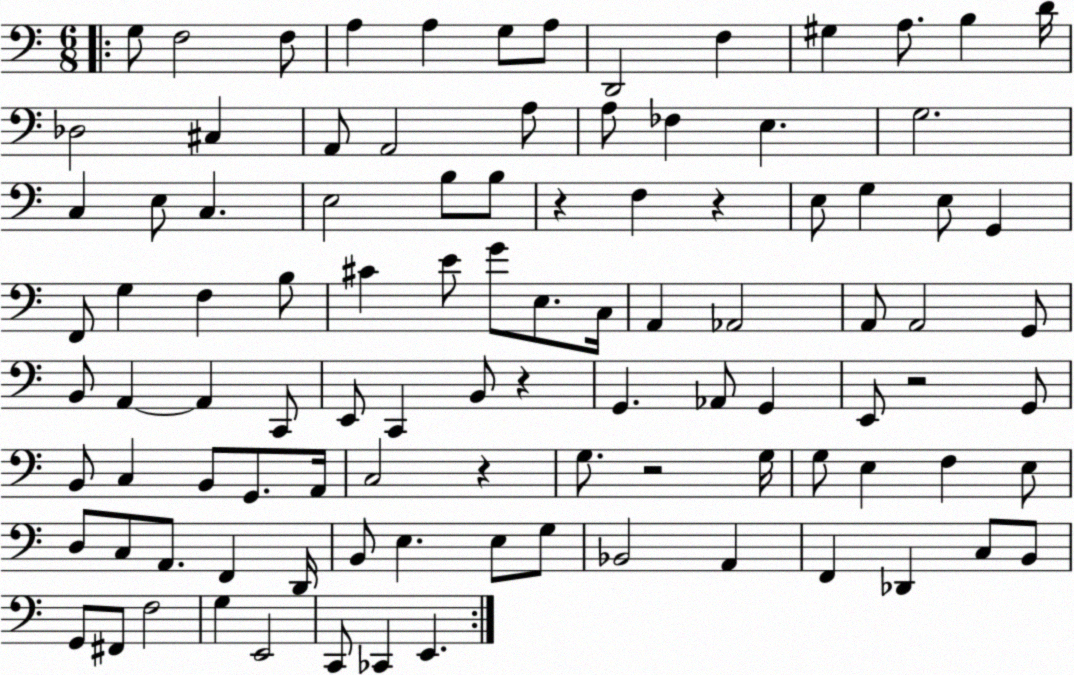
X:1
T:
M:6/8
L:1/8
K:C clef=bass
|: G, F,4 F, | A,2 A,2 G, A, | D,,4 F,2 | ^G,2 A,3/2 B,2 D/2 |
_D,4 ^C,2 | A,, A,,4 A, | A, _F,2 E,3 | G,6 |
C,2 E, C,3 | E,4 B, B, | z2 F,2 z2 | E, G,2 E, G,,2 |
F,, G,2 F,2 B, | ^C2 E G E,3/2 =C,/2 | A,,2 _A,,4 | A,, A,,4 G,, |
B,, A,,2- A,,2 C,, | E,, C,,2 B,, z2 | G,,3 _A,, G,,2 | E,, z4 G,, |
B,, C,2 B,, G,,3/2 A,,/2 | C,4 z2 | G,3/2 z4 G,/2 | G, E,2 F,2 E, |
D, C, A,,3/2 F,,2 D,,/2 | B,, E,3 E, G, | _B,,4 A,,2 | F,,2 _D,,2 C, B,, |
G,, ^F,, =F,4 | G,2 E,,4 | C,, _C,,2 E,,3 :|